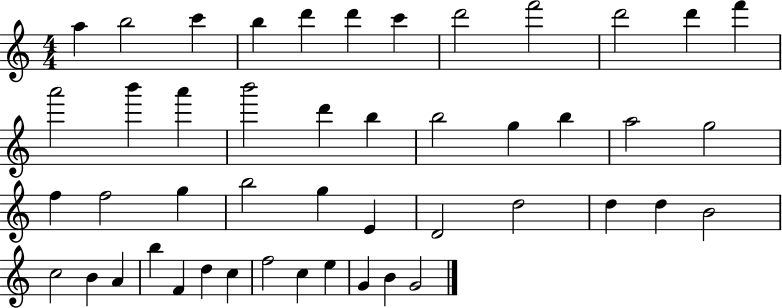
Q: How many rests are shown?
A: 0